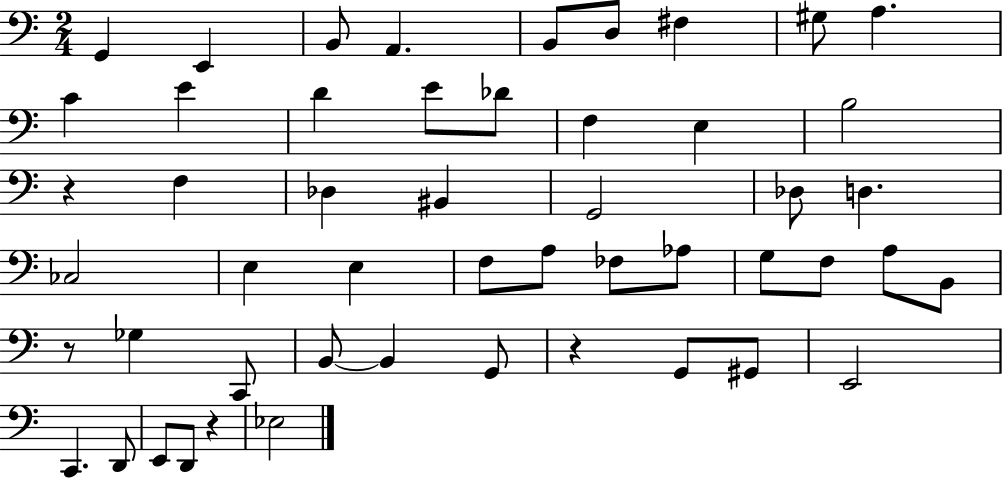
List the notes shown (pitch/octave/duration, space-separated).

G2/q E2/q B2/e A2/q. B2/e D3/e F#3/q G#3/e A3/q. C4/q E4/q D4/q E4/e Db4/e F3/q E3/q B3/h R/q F3/q Db3/q B#2/q G2/h Db3/e D3/q. Cb3/h E3/q E3/q F3/e A3/e Fb3/e Ab3/e G3/e F3/e A3/e B2/e R/e Gb3/q C2/e B2/e B2/q G2/e R/q G2/e G#2/e E2/h C2/q. D2/e E2/e D2/e R/q Eb3/h